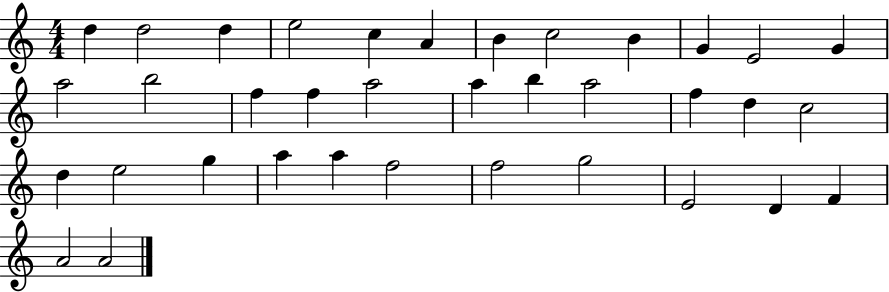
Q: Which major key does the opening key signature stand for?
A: C major